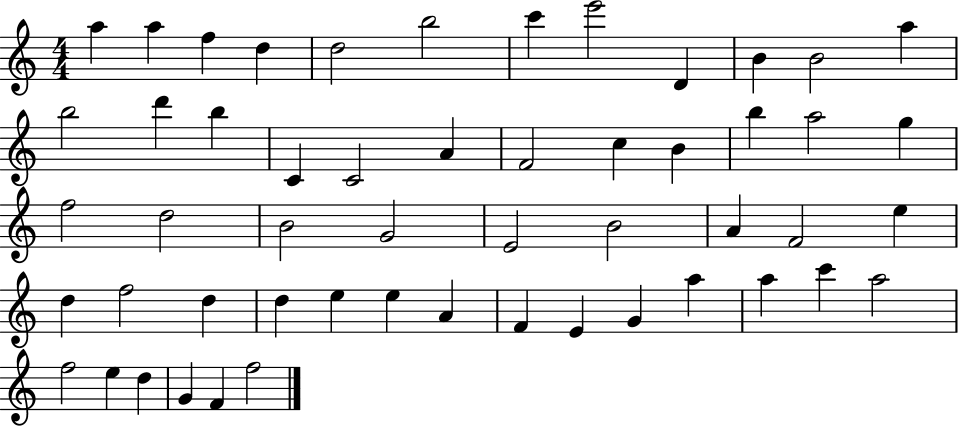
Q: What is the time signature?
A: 4/4